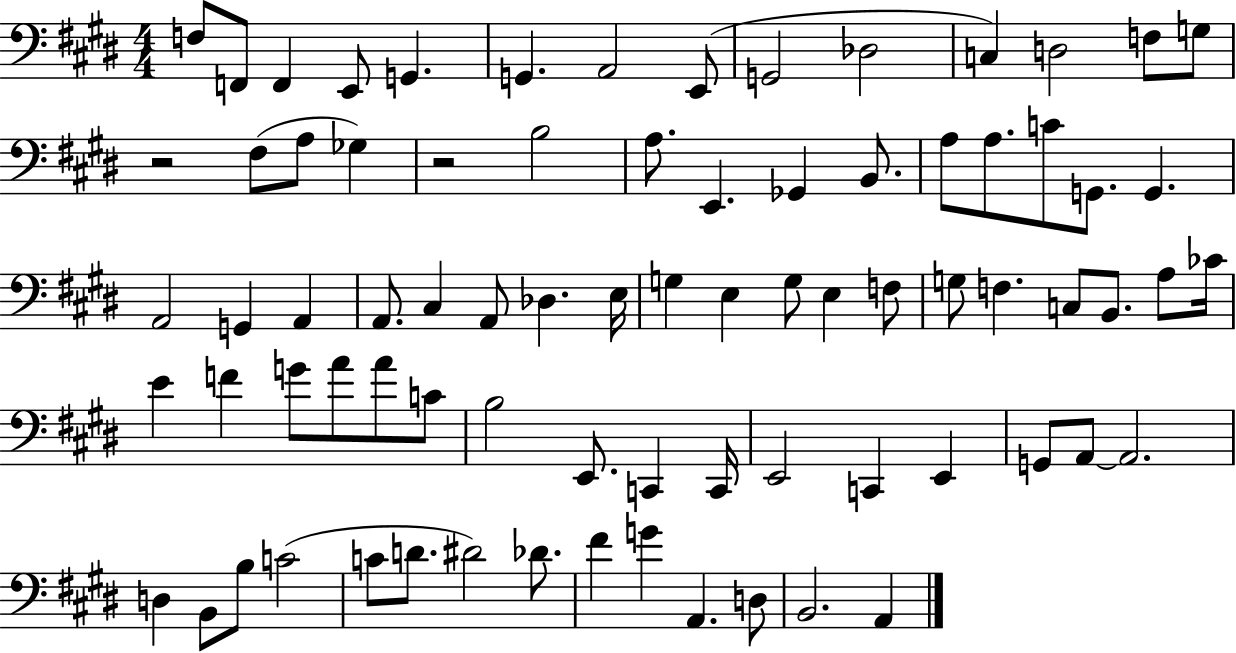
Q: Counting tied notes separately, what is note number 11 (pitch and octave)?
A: C3